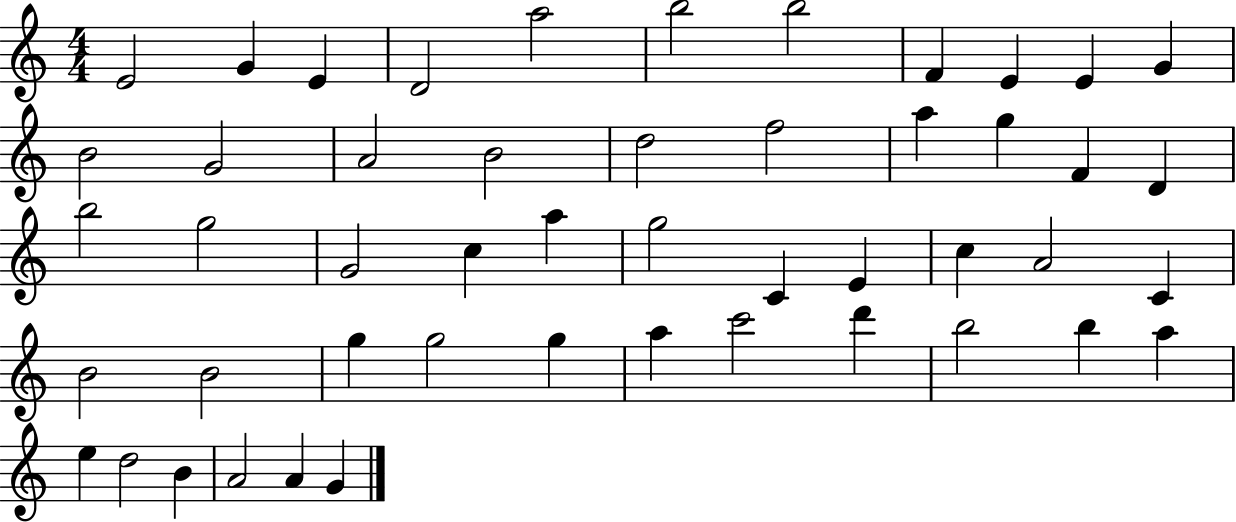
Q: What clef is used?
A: treble